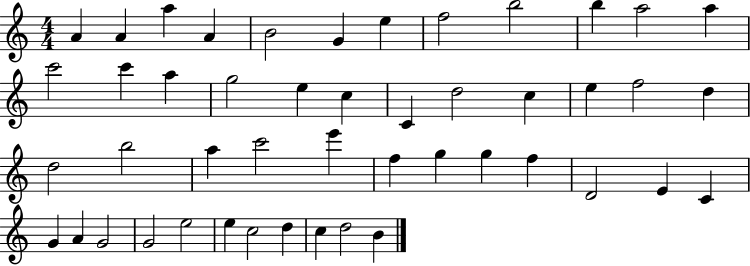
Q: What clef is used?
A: treble